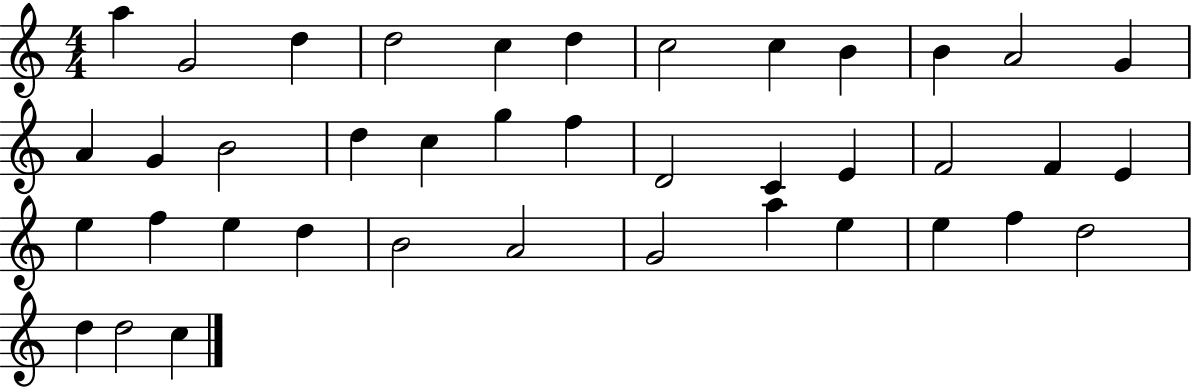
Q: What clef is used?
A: treble